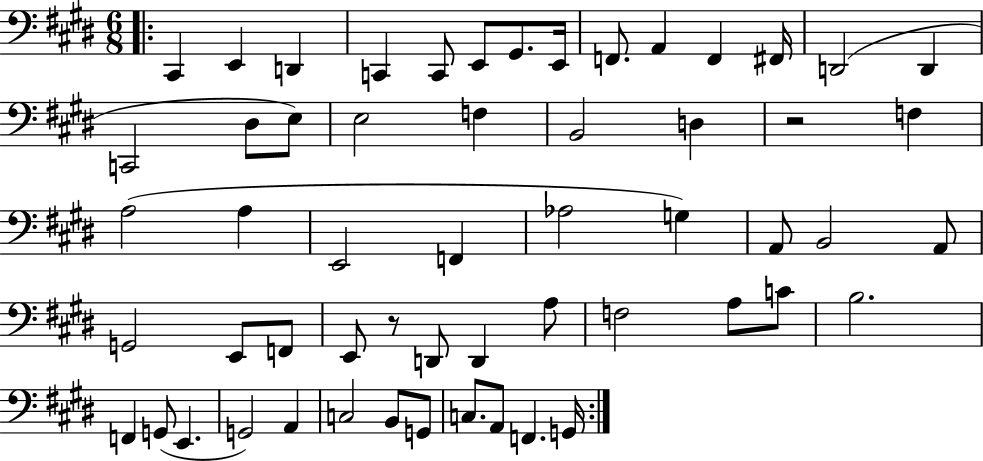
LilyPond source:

{
  \clef bass
  \numericTimeSignature
  \time 6/8
  \key e \major
  \repeat volta 2 { \bar ".|:" cis,4 e,4 d,4 | c,4 c,8 e,8 gis,8. e,16 | f,8. a,4 f,4 fis,16 | d,2( d,4 | \break c,2 dis8 e8) | e2 f4 | b,2 d4 | r2 f4 | \break a2( a4 | e,2 f,4 | aes2 g4) | a,8 b,2 a,8 | \break g,2 e,8 f,8 | e,8 r8 d,8 d,4 a8 | f2 a8 c'8 | b2. | \break f,4 g,8( e,4. | g,2) a,4 | c2 b,8 g,8 | c8. a,8 f,4. g,16 | \break }
}